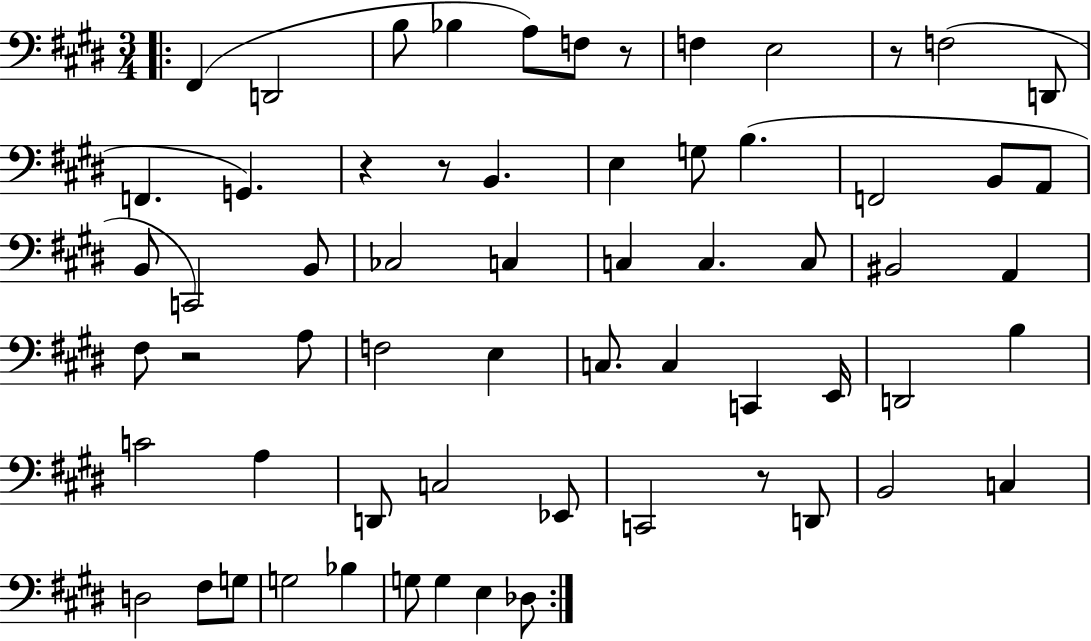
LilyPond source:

{
  \clef bass
  \numericTimeSignature
  \time 3/4
  \key e \major
  \repeat volta 2 { \bar ".|:" fis,4( d,2 | b8 bes4 a8) f8 r8 | f4 e2 | r8 f2( d,8 | \break f,4. g,4.) | r4 r8 b,4. | e4 g8 b4.( | f,2 b,8 a,8 | \break b,8 c,2) b,8 | ces2 c4 | c4 c4. c8 | bis,2 a,4 | \break fis8 r2 a8 | f2 e4 | c8. c4 c,4 e,16 | d,2 b4 | \break c'2 a4 | d,8 c2 ees,8 | c,2 r8 d,8 | b,2 c4 | \break d2 fis8 g8 | g2 bes4 | g8 g4 e4 des8 | }
}